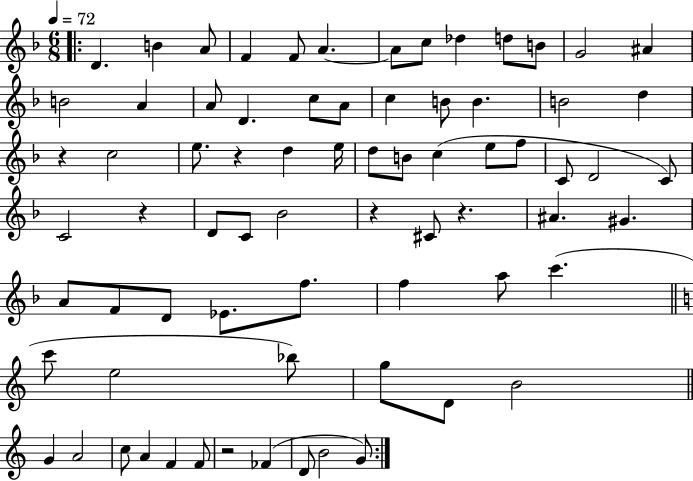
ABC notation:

X:1
T:
M:6/8
L:1/8
Q:1/4=72
K:F
|: D3 =B2 A | F2 F A3- | A c _d2 =d =B | G4 ^A2 |
=B4 A2 | A D3 c A | c2 =B =B3 | =B4 d2 |
z2 c4 | e3/2 z2 d2 e/2 | d =B (c2 e f | C D4 C) |
C4 z2 | D C B4 | z2 ^C z3 | ^A3 ^G3 |
A F D _E3/2 f3/2 | f2 a (c'3 ||
K:C
c' e4 _b) | g D B4 ||
K:C
G2 A4 | c A2 F2 F | z4 (_F2 | D B4 G) :|